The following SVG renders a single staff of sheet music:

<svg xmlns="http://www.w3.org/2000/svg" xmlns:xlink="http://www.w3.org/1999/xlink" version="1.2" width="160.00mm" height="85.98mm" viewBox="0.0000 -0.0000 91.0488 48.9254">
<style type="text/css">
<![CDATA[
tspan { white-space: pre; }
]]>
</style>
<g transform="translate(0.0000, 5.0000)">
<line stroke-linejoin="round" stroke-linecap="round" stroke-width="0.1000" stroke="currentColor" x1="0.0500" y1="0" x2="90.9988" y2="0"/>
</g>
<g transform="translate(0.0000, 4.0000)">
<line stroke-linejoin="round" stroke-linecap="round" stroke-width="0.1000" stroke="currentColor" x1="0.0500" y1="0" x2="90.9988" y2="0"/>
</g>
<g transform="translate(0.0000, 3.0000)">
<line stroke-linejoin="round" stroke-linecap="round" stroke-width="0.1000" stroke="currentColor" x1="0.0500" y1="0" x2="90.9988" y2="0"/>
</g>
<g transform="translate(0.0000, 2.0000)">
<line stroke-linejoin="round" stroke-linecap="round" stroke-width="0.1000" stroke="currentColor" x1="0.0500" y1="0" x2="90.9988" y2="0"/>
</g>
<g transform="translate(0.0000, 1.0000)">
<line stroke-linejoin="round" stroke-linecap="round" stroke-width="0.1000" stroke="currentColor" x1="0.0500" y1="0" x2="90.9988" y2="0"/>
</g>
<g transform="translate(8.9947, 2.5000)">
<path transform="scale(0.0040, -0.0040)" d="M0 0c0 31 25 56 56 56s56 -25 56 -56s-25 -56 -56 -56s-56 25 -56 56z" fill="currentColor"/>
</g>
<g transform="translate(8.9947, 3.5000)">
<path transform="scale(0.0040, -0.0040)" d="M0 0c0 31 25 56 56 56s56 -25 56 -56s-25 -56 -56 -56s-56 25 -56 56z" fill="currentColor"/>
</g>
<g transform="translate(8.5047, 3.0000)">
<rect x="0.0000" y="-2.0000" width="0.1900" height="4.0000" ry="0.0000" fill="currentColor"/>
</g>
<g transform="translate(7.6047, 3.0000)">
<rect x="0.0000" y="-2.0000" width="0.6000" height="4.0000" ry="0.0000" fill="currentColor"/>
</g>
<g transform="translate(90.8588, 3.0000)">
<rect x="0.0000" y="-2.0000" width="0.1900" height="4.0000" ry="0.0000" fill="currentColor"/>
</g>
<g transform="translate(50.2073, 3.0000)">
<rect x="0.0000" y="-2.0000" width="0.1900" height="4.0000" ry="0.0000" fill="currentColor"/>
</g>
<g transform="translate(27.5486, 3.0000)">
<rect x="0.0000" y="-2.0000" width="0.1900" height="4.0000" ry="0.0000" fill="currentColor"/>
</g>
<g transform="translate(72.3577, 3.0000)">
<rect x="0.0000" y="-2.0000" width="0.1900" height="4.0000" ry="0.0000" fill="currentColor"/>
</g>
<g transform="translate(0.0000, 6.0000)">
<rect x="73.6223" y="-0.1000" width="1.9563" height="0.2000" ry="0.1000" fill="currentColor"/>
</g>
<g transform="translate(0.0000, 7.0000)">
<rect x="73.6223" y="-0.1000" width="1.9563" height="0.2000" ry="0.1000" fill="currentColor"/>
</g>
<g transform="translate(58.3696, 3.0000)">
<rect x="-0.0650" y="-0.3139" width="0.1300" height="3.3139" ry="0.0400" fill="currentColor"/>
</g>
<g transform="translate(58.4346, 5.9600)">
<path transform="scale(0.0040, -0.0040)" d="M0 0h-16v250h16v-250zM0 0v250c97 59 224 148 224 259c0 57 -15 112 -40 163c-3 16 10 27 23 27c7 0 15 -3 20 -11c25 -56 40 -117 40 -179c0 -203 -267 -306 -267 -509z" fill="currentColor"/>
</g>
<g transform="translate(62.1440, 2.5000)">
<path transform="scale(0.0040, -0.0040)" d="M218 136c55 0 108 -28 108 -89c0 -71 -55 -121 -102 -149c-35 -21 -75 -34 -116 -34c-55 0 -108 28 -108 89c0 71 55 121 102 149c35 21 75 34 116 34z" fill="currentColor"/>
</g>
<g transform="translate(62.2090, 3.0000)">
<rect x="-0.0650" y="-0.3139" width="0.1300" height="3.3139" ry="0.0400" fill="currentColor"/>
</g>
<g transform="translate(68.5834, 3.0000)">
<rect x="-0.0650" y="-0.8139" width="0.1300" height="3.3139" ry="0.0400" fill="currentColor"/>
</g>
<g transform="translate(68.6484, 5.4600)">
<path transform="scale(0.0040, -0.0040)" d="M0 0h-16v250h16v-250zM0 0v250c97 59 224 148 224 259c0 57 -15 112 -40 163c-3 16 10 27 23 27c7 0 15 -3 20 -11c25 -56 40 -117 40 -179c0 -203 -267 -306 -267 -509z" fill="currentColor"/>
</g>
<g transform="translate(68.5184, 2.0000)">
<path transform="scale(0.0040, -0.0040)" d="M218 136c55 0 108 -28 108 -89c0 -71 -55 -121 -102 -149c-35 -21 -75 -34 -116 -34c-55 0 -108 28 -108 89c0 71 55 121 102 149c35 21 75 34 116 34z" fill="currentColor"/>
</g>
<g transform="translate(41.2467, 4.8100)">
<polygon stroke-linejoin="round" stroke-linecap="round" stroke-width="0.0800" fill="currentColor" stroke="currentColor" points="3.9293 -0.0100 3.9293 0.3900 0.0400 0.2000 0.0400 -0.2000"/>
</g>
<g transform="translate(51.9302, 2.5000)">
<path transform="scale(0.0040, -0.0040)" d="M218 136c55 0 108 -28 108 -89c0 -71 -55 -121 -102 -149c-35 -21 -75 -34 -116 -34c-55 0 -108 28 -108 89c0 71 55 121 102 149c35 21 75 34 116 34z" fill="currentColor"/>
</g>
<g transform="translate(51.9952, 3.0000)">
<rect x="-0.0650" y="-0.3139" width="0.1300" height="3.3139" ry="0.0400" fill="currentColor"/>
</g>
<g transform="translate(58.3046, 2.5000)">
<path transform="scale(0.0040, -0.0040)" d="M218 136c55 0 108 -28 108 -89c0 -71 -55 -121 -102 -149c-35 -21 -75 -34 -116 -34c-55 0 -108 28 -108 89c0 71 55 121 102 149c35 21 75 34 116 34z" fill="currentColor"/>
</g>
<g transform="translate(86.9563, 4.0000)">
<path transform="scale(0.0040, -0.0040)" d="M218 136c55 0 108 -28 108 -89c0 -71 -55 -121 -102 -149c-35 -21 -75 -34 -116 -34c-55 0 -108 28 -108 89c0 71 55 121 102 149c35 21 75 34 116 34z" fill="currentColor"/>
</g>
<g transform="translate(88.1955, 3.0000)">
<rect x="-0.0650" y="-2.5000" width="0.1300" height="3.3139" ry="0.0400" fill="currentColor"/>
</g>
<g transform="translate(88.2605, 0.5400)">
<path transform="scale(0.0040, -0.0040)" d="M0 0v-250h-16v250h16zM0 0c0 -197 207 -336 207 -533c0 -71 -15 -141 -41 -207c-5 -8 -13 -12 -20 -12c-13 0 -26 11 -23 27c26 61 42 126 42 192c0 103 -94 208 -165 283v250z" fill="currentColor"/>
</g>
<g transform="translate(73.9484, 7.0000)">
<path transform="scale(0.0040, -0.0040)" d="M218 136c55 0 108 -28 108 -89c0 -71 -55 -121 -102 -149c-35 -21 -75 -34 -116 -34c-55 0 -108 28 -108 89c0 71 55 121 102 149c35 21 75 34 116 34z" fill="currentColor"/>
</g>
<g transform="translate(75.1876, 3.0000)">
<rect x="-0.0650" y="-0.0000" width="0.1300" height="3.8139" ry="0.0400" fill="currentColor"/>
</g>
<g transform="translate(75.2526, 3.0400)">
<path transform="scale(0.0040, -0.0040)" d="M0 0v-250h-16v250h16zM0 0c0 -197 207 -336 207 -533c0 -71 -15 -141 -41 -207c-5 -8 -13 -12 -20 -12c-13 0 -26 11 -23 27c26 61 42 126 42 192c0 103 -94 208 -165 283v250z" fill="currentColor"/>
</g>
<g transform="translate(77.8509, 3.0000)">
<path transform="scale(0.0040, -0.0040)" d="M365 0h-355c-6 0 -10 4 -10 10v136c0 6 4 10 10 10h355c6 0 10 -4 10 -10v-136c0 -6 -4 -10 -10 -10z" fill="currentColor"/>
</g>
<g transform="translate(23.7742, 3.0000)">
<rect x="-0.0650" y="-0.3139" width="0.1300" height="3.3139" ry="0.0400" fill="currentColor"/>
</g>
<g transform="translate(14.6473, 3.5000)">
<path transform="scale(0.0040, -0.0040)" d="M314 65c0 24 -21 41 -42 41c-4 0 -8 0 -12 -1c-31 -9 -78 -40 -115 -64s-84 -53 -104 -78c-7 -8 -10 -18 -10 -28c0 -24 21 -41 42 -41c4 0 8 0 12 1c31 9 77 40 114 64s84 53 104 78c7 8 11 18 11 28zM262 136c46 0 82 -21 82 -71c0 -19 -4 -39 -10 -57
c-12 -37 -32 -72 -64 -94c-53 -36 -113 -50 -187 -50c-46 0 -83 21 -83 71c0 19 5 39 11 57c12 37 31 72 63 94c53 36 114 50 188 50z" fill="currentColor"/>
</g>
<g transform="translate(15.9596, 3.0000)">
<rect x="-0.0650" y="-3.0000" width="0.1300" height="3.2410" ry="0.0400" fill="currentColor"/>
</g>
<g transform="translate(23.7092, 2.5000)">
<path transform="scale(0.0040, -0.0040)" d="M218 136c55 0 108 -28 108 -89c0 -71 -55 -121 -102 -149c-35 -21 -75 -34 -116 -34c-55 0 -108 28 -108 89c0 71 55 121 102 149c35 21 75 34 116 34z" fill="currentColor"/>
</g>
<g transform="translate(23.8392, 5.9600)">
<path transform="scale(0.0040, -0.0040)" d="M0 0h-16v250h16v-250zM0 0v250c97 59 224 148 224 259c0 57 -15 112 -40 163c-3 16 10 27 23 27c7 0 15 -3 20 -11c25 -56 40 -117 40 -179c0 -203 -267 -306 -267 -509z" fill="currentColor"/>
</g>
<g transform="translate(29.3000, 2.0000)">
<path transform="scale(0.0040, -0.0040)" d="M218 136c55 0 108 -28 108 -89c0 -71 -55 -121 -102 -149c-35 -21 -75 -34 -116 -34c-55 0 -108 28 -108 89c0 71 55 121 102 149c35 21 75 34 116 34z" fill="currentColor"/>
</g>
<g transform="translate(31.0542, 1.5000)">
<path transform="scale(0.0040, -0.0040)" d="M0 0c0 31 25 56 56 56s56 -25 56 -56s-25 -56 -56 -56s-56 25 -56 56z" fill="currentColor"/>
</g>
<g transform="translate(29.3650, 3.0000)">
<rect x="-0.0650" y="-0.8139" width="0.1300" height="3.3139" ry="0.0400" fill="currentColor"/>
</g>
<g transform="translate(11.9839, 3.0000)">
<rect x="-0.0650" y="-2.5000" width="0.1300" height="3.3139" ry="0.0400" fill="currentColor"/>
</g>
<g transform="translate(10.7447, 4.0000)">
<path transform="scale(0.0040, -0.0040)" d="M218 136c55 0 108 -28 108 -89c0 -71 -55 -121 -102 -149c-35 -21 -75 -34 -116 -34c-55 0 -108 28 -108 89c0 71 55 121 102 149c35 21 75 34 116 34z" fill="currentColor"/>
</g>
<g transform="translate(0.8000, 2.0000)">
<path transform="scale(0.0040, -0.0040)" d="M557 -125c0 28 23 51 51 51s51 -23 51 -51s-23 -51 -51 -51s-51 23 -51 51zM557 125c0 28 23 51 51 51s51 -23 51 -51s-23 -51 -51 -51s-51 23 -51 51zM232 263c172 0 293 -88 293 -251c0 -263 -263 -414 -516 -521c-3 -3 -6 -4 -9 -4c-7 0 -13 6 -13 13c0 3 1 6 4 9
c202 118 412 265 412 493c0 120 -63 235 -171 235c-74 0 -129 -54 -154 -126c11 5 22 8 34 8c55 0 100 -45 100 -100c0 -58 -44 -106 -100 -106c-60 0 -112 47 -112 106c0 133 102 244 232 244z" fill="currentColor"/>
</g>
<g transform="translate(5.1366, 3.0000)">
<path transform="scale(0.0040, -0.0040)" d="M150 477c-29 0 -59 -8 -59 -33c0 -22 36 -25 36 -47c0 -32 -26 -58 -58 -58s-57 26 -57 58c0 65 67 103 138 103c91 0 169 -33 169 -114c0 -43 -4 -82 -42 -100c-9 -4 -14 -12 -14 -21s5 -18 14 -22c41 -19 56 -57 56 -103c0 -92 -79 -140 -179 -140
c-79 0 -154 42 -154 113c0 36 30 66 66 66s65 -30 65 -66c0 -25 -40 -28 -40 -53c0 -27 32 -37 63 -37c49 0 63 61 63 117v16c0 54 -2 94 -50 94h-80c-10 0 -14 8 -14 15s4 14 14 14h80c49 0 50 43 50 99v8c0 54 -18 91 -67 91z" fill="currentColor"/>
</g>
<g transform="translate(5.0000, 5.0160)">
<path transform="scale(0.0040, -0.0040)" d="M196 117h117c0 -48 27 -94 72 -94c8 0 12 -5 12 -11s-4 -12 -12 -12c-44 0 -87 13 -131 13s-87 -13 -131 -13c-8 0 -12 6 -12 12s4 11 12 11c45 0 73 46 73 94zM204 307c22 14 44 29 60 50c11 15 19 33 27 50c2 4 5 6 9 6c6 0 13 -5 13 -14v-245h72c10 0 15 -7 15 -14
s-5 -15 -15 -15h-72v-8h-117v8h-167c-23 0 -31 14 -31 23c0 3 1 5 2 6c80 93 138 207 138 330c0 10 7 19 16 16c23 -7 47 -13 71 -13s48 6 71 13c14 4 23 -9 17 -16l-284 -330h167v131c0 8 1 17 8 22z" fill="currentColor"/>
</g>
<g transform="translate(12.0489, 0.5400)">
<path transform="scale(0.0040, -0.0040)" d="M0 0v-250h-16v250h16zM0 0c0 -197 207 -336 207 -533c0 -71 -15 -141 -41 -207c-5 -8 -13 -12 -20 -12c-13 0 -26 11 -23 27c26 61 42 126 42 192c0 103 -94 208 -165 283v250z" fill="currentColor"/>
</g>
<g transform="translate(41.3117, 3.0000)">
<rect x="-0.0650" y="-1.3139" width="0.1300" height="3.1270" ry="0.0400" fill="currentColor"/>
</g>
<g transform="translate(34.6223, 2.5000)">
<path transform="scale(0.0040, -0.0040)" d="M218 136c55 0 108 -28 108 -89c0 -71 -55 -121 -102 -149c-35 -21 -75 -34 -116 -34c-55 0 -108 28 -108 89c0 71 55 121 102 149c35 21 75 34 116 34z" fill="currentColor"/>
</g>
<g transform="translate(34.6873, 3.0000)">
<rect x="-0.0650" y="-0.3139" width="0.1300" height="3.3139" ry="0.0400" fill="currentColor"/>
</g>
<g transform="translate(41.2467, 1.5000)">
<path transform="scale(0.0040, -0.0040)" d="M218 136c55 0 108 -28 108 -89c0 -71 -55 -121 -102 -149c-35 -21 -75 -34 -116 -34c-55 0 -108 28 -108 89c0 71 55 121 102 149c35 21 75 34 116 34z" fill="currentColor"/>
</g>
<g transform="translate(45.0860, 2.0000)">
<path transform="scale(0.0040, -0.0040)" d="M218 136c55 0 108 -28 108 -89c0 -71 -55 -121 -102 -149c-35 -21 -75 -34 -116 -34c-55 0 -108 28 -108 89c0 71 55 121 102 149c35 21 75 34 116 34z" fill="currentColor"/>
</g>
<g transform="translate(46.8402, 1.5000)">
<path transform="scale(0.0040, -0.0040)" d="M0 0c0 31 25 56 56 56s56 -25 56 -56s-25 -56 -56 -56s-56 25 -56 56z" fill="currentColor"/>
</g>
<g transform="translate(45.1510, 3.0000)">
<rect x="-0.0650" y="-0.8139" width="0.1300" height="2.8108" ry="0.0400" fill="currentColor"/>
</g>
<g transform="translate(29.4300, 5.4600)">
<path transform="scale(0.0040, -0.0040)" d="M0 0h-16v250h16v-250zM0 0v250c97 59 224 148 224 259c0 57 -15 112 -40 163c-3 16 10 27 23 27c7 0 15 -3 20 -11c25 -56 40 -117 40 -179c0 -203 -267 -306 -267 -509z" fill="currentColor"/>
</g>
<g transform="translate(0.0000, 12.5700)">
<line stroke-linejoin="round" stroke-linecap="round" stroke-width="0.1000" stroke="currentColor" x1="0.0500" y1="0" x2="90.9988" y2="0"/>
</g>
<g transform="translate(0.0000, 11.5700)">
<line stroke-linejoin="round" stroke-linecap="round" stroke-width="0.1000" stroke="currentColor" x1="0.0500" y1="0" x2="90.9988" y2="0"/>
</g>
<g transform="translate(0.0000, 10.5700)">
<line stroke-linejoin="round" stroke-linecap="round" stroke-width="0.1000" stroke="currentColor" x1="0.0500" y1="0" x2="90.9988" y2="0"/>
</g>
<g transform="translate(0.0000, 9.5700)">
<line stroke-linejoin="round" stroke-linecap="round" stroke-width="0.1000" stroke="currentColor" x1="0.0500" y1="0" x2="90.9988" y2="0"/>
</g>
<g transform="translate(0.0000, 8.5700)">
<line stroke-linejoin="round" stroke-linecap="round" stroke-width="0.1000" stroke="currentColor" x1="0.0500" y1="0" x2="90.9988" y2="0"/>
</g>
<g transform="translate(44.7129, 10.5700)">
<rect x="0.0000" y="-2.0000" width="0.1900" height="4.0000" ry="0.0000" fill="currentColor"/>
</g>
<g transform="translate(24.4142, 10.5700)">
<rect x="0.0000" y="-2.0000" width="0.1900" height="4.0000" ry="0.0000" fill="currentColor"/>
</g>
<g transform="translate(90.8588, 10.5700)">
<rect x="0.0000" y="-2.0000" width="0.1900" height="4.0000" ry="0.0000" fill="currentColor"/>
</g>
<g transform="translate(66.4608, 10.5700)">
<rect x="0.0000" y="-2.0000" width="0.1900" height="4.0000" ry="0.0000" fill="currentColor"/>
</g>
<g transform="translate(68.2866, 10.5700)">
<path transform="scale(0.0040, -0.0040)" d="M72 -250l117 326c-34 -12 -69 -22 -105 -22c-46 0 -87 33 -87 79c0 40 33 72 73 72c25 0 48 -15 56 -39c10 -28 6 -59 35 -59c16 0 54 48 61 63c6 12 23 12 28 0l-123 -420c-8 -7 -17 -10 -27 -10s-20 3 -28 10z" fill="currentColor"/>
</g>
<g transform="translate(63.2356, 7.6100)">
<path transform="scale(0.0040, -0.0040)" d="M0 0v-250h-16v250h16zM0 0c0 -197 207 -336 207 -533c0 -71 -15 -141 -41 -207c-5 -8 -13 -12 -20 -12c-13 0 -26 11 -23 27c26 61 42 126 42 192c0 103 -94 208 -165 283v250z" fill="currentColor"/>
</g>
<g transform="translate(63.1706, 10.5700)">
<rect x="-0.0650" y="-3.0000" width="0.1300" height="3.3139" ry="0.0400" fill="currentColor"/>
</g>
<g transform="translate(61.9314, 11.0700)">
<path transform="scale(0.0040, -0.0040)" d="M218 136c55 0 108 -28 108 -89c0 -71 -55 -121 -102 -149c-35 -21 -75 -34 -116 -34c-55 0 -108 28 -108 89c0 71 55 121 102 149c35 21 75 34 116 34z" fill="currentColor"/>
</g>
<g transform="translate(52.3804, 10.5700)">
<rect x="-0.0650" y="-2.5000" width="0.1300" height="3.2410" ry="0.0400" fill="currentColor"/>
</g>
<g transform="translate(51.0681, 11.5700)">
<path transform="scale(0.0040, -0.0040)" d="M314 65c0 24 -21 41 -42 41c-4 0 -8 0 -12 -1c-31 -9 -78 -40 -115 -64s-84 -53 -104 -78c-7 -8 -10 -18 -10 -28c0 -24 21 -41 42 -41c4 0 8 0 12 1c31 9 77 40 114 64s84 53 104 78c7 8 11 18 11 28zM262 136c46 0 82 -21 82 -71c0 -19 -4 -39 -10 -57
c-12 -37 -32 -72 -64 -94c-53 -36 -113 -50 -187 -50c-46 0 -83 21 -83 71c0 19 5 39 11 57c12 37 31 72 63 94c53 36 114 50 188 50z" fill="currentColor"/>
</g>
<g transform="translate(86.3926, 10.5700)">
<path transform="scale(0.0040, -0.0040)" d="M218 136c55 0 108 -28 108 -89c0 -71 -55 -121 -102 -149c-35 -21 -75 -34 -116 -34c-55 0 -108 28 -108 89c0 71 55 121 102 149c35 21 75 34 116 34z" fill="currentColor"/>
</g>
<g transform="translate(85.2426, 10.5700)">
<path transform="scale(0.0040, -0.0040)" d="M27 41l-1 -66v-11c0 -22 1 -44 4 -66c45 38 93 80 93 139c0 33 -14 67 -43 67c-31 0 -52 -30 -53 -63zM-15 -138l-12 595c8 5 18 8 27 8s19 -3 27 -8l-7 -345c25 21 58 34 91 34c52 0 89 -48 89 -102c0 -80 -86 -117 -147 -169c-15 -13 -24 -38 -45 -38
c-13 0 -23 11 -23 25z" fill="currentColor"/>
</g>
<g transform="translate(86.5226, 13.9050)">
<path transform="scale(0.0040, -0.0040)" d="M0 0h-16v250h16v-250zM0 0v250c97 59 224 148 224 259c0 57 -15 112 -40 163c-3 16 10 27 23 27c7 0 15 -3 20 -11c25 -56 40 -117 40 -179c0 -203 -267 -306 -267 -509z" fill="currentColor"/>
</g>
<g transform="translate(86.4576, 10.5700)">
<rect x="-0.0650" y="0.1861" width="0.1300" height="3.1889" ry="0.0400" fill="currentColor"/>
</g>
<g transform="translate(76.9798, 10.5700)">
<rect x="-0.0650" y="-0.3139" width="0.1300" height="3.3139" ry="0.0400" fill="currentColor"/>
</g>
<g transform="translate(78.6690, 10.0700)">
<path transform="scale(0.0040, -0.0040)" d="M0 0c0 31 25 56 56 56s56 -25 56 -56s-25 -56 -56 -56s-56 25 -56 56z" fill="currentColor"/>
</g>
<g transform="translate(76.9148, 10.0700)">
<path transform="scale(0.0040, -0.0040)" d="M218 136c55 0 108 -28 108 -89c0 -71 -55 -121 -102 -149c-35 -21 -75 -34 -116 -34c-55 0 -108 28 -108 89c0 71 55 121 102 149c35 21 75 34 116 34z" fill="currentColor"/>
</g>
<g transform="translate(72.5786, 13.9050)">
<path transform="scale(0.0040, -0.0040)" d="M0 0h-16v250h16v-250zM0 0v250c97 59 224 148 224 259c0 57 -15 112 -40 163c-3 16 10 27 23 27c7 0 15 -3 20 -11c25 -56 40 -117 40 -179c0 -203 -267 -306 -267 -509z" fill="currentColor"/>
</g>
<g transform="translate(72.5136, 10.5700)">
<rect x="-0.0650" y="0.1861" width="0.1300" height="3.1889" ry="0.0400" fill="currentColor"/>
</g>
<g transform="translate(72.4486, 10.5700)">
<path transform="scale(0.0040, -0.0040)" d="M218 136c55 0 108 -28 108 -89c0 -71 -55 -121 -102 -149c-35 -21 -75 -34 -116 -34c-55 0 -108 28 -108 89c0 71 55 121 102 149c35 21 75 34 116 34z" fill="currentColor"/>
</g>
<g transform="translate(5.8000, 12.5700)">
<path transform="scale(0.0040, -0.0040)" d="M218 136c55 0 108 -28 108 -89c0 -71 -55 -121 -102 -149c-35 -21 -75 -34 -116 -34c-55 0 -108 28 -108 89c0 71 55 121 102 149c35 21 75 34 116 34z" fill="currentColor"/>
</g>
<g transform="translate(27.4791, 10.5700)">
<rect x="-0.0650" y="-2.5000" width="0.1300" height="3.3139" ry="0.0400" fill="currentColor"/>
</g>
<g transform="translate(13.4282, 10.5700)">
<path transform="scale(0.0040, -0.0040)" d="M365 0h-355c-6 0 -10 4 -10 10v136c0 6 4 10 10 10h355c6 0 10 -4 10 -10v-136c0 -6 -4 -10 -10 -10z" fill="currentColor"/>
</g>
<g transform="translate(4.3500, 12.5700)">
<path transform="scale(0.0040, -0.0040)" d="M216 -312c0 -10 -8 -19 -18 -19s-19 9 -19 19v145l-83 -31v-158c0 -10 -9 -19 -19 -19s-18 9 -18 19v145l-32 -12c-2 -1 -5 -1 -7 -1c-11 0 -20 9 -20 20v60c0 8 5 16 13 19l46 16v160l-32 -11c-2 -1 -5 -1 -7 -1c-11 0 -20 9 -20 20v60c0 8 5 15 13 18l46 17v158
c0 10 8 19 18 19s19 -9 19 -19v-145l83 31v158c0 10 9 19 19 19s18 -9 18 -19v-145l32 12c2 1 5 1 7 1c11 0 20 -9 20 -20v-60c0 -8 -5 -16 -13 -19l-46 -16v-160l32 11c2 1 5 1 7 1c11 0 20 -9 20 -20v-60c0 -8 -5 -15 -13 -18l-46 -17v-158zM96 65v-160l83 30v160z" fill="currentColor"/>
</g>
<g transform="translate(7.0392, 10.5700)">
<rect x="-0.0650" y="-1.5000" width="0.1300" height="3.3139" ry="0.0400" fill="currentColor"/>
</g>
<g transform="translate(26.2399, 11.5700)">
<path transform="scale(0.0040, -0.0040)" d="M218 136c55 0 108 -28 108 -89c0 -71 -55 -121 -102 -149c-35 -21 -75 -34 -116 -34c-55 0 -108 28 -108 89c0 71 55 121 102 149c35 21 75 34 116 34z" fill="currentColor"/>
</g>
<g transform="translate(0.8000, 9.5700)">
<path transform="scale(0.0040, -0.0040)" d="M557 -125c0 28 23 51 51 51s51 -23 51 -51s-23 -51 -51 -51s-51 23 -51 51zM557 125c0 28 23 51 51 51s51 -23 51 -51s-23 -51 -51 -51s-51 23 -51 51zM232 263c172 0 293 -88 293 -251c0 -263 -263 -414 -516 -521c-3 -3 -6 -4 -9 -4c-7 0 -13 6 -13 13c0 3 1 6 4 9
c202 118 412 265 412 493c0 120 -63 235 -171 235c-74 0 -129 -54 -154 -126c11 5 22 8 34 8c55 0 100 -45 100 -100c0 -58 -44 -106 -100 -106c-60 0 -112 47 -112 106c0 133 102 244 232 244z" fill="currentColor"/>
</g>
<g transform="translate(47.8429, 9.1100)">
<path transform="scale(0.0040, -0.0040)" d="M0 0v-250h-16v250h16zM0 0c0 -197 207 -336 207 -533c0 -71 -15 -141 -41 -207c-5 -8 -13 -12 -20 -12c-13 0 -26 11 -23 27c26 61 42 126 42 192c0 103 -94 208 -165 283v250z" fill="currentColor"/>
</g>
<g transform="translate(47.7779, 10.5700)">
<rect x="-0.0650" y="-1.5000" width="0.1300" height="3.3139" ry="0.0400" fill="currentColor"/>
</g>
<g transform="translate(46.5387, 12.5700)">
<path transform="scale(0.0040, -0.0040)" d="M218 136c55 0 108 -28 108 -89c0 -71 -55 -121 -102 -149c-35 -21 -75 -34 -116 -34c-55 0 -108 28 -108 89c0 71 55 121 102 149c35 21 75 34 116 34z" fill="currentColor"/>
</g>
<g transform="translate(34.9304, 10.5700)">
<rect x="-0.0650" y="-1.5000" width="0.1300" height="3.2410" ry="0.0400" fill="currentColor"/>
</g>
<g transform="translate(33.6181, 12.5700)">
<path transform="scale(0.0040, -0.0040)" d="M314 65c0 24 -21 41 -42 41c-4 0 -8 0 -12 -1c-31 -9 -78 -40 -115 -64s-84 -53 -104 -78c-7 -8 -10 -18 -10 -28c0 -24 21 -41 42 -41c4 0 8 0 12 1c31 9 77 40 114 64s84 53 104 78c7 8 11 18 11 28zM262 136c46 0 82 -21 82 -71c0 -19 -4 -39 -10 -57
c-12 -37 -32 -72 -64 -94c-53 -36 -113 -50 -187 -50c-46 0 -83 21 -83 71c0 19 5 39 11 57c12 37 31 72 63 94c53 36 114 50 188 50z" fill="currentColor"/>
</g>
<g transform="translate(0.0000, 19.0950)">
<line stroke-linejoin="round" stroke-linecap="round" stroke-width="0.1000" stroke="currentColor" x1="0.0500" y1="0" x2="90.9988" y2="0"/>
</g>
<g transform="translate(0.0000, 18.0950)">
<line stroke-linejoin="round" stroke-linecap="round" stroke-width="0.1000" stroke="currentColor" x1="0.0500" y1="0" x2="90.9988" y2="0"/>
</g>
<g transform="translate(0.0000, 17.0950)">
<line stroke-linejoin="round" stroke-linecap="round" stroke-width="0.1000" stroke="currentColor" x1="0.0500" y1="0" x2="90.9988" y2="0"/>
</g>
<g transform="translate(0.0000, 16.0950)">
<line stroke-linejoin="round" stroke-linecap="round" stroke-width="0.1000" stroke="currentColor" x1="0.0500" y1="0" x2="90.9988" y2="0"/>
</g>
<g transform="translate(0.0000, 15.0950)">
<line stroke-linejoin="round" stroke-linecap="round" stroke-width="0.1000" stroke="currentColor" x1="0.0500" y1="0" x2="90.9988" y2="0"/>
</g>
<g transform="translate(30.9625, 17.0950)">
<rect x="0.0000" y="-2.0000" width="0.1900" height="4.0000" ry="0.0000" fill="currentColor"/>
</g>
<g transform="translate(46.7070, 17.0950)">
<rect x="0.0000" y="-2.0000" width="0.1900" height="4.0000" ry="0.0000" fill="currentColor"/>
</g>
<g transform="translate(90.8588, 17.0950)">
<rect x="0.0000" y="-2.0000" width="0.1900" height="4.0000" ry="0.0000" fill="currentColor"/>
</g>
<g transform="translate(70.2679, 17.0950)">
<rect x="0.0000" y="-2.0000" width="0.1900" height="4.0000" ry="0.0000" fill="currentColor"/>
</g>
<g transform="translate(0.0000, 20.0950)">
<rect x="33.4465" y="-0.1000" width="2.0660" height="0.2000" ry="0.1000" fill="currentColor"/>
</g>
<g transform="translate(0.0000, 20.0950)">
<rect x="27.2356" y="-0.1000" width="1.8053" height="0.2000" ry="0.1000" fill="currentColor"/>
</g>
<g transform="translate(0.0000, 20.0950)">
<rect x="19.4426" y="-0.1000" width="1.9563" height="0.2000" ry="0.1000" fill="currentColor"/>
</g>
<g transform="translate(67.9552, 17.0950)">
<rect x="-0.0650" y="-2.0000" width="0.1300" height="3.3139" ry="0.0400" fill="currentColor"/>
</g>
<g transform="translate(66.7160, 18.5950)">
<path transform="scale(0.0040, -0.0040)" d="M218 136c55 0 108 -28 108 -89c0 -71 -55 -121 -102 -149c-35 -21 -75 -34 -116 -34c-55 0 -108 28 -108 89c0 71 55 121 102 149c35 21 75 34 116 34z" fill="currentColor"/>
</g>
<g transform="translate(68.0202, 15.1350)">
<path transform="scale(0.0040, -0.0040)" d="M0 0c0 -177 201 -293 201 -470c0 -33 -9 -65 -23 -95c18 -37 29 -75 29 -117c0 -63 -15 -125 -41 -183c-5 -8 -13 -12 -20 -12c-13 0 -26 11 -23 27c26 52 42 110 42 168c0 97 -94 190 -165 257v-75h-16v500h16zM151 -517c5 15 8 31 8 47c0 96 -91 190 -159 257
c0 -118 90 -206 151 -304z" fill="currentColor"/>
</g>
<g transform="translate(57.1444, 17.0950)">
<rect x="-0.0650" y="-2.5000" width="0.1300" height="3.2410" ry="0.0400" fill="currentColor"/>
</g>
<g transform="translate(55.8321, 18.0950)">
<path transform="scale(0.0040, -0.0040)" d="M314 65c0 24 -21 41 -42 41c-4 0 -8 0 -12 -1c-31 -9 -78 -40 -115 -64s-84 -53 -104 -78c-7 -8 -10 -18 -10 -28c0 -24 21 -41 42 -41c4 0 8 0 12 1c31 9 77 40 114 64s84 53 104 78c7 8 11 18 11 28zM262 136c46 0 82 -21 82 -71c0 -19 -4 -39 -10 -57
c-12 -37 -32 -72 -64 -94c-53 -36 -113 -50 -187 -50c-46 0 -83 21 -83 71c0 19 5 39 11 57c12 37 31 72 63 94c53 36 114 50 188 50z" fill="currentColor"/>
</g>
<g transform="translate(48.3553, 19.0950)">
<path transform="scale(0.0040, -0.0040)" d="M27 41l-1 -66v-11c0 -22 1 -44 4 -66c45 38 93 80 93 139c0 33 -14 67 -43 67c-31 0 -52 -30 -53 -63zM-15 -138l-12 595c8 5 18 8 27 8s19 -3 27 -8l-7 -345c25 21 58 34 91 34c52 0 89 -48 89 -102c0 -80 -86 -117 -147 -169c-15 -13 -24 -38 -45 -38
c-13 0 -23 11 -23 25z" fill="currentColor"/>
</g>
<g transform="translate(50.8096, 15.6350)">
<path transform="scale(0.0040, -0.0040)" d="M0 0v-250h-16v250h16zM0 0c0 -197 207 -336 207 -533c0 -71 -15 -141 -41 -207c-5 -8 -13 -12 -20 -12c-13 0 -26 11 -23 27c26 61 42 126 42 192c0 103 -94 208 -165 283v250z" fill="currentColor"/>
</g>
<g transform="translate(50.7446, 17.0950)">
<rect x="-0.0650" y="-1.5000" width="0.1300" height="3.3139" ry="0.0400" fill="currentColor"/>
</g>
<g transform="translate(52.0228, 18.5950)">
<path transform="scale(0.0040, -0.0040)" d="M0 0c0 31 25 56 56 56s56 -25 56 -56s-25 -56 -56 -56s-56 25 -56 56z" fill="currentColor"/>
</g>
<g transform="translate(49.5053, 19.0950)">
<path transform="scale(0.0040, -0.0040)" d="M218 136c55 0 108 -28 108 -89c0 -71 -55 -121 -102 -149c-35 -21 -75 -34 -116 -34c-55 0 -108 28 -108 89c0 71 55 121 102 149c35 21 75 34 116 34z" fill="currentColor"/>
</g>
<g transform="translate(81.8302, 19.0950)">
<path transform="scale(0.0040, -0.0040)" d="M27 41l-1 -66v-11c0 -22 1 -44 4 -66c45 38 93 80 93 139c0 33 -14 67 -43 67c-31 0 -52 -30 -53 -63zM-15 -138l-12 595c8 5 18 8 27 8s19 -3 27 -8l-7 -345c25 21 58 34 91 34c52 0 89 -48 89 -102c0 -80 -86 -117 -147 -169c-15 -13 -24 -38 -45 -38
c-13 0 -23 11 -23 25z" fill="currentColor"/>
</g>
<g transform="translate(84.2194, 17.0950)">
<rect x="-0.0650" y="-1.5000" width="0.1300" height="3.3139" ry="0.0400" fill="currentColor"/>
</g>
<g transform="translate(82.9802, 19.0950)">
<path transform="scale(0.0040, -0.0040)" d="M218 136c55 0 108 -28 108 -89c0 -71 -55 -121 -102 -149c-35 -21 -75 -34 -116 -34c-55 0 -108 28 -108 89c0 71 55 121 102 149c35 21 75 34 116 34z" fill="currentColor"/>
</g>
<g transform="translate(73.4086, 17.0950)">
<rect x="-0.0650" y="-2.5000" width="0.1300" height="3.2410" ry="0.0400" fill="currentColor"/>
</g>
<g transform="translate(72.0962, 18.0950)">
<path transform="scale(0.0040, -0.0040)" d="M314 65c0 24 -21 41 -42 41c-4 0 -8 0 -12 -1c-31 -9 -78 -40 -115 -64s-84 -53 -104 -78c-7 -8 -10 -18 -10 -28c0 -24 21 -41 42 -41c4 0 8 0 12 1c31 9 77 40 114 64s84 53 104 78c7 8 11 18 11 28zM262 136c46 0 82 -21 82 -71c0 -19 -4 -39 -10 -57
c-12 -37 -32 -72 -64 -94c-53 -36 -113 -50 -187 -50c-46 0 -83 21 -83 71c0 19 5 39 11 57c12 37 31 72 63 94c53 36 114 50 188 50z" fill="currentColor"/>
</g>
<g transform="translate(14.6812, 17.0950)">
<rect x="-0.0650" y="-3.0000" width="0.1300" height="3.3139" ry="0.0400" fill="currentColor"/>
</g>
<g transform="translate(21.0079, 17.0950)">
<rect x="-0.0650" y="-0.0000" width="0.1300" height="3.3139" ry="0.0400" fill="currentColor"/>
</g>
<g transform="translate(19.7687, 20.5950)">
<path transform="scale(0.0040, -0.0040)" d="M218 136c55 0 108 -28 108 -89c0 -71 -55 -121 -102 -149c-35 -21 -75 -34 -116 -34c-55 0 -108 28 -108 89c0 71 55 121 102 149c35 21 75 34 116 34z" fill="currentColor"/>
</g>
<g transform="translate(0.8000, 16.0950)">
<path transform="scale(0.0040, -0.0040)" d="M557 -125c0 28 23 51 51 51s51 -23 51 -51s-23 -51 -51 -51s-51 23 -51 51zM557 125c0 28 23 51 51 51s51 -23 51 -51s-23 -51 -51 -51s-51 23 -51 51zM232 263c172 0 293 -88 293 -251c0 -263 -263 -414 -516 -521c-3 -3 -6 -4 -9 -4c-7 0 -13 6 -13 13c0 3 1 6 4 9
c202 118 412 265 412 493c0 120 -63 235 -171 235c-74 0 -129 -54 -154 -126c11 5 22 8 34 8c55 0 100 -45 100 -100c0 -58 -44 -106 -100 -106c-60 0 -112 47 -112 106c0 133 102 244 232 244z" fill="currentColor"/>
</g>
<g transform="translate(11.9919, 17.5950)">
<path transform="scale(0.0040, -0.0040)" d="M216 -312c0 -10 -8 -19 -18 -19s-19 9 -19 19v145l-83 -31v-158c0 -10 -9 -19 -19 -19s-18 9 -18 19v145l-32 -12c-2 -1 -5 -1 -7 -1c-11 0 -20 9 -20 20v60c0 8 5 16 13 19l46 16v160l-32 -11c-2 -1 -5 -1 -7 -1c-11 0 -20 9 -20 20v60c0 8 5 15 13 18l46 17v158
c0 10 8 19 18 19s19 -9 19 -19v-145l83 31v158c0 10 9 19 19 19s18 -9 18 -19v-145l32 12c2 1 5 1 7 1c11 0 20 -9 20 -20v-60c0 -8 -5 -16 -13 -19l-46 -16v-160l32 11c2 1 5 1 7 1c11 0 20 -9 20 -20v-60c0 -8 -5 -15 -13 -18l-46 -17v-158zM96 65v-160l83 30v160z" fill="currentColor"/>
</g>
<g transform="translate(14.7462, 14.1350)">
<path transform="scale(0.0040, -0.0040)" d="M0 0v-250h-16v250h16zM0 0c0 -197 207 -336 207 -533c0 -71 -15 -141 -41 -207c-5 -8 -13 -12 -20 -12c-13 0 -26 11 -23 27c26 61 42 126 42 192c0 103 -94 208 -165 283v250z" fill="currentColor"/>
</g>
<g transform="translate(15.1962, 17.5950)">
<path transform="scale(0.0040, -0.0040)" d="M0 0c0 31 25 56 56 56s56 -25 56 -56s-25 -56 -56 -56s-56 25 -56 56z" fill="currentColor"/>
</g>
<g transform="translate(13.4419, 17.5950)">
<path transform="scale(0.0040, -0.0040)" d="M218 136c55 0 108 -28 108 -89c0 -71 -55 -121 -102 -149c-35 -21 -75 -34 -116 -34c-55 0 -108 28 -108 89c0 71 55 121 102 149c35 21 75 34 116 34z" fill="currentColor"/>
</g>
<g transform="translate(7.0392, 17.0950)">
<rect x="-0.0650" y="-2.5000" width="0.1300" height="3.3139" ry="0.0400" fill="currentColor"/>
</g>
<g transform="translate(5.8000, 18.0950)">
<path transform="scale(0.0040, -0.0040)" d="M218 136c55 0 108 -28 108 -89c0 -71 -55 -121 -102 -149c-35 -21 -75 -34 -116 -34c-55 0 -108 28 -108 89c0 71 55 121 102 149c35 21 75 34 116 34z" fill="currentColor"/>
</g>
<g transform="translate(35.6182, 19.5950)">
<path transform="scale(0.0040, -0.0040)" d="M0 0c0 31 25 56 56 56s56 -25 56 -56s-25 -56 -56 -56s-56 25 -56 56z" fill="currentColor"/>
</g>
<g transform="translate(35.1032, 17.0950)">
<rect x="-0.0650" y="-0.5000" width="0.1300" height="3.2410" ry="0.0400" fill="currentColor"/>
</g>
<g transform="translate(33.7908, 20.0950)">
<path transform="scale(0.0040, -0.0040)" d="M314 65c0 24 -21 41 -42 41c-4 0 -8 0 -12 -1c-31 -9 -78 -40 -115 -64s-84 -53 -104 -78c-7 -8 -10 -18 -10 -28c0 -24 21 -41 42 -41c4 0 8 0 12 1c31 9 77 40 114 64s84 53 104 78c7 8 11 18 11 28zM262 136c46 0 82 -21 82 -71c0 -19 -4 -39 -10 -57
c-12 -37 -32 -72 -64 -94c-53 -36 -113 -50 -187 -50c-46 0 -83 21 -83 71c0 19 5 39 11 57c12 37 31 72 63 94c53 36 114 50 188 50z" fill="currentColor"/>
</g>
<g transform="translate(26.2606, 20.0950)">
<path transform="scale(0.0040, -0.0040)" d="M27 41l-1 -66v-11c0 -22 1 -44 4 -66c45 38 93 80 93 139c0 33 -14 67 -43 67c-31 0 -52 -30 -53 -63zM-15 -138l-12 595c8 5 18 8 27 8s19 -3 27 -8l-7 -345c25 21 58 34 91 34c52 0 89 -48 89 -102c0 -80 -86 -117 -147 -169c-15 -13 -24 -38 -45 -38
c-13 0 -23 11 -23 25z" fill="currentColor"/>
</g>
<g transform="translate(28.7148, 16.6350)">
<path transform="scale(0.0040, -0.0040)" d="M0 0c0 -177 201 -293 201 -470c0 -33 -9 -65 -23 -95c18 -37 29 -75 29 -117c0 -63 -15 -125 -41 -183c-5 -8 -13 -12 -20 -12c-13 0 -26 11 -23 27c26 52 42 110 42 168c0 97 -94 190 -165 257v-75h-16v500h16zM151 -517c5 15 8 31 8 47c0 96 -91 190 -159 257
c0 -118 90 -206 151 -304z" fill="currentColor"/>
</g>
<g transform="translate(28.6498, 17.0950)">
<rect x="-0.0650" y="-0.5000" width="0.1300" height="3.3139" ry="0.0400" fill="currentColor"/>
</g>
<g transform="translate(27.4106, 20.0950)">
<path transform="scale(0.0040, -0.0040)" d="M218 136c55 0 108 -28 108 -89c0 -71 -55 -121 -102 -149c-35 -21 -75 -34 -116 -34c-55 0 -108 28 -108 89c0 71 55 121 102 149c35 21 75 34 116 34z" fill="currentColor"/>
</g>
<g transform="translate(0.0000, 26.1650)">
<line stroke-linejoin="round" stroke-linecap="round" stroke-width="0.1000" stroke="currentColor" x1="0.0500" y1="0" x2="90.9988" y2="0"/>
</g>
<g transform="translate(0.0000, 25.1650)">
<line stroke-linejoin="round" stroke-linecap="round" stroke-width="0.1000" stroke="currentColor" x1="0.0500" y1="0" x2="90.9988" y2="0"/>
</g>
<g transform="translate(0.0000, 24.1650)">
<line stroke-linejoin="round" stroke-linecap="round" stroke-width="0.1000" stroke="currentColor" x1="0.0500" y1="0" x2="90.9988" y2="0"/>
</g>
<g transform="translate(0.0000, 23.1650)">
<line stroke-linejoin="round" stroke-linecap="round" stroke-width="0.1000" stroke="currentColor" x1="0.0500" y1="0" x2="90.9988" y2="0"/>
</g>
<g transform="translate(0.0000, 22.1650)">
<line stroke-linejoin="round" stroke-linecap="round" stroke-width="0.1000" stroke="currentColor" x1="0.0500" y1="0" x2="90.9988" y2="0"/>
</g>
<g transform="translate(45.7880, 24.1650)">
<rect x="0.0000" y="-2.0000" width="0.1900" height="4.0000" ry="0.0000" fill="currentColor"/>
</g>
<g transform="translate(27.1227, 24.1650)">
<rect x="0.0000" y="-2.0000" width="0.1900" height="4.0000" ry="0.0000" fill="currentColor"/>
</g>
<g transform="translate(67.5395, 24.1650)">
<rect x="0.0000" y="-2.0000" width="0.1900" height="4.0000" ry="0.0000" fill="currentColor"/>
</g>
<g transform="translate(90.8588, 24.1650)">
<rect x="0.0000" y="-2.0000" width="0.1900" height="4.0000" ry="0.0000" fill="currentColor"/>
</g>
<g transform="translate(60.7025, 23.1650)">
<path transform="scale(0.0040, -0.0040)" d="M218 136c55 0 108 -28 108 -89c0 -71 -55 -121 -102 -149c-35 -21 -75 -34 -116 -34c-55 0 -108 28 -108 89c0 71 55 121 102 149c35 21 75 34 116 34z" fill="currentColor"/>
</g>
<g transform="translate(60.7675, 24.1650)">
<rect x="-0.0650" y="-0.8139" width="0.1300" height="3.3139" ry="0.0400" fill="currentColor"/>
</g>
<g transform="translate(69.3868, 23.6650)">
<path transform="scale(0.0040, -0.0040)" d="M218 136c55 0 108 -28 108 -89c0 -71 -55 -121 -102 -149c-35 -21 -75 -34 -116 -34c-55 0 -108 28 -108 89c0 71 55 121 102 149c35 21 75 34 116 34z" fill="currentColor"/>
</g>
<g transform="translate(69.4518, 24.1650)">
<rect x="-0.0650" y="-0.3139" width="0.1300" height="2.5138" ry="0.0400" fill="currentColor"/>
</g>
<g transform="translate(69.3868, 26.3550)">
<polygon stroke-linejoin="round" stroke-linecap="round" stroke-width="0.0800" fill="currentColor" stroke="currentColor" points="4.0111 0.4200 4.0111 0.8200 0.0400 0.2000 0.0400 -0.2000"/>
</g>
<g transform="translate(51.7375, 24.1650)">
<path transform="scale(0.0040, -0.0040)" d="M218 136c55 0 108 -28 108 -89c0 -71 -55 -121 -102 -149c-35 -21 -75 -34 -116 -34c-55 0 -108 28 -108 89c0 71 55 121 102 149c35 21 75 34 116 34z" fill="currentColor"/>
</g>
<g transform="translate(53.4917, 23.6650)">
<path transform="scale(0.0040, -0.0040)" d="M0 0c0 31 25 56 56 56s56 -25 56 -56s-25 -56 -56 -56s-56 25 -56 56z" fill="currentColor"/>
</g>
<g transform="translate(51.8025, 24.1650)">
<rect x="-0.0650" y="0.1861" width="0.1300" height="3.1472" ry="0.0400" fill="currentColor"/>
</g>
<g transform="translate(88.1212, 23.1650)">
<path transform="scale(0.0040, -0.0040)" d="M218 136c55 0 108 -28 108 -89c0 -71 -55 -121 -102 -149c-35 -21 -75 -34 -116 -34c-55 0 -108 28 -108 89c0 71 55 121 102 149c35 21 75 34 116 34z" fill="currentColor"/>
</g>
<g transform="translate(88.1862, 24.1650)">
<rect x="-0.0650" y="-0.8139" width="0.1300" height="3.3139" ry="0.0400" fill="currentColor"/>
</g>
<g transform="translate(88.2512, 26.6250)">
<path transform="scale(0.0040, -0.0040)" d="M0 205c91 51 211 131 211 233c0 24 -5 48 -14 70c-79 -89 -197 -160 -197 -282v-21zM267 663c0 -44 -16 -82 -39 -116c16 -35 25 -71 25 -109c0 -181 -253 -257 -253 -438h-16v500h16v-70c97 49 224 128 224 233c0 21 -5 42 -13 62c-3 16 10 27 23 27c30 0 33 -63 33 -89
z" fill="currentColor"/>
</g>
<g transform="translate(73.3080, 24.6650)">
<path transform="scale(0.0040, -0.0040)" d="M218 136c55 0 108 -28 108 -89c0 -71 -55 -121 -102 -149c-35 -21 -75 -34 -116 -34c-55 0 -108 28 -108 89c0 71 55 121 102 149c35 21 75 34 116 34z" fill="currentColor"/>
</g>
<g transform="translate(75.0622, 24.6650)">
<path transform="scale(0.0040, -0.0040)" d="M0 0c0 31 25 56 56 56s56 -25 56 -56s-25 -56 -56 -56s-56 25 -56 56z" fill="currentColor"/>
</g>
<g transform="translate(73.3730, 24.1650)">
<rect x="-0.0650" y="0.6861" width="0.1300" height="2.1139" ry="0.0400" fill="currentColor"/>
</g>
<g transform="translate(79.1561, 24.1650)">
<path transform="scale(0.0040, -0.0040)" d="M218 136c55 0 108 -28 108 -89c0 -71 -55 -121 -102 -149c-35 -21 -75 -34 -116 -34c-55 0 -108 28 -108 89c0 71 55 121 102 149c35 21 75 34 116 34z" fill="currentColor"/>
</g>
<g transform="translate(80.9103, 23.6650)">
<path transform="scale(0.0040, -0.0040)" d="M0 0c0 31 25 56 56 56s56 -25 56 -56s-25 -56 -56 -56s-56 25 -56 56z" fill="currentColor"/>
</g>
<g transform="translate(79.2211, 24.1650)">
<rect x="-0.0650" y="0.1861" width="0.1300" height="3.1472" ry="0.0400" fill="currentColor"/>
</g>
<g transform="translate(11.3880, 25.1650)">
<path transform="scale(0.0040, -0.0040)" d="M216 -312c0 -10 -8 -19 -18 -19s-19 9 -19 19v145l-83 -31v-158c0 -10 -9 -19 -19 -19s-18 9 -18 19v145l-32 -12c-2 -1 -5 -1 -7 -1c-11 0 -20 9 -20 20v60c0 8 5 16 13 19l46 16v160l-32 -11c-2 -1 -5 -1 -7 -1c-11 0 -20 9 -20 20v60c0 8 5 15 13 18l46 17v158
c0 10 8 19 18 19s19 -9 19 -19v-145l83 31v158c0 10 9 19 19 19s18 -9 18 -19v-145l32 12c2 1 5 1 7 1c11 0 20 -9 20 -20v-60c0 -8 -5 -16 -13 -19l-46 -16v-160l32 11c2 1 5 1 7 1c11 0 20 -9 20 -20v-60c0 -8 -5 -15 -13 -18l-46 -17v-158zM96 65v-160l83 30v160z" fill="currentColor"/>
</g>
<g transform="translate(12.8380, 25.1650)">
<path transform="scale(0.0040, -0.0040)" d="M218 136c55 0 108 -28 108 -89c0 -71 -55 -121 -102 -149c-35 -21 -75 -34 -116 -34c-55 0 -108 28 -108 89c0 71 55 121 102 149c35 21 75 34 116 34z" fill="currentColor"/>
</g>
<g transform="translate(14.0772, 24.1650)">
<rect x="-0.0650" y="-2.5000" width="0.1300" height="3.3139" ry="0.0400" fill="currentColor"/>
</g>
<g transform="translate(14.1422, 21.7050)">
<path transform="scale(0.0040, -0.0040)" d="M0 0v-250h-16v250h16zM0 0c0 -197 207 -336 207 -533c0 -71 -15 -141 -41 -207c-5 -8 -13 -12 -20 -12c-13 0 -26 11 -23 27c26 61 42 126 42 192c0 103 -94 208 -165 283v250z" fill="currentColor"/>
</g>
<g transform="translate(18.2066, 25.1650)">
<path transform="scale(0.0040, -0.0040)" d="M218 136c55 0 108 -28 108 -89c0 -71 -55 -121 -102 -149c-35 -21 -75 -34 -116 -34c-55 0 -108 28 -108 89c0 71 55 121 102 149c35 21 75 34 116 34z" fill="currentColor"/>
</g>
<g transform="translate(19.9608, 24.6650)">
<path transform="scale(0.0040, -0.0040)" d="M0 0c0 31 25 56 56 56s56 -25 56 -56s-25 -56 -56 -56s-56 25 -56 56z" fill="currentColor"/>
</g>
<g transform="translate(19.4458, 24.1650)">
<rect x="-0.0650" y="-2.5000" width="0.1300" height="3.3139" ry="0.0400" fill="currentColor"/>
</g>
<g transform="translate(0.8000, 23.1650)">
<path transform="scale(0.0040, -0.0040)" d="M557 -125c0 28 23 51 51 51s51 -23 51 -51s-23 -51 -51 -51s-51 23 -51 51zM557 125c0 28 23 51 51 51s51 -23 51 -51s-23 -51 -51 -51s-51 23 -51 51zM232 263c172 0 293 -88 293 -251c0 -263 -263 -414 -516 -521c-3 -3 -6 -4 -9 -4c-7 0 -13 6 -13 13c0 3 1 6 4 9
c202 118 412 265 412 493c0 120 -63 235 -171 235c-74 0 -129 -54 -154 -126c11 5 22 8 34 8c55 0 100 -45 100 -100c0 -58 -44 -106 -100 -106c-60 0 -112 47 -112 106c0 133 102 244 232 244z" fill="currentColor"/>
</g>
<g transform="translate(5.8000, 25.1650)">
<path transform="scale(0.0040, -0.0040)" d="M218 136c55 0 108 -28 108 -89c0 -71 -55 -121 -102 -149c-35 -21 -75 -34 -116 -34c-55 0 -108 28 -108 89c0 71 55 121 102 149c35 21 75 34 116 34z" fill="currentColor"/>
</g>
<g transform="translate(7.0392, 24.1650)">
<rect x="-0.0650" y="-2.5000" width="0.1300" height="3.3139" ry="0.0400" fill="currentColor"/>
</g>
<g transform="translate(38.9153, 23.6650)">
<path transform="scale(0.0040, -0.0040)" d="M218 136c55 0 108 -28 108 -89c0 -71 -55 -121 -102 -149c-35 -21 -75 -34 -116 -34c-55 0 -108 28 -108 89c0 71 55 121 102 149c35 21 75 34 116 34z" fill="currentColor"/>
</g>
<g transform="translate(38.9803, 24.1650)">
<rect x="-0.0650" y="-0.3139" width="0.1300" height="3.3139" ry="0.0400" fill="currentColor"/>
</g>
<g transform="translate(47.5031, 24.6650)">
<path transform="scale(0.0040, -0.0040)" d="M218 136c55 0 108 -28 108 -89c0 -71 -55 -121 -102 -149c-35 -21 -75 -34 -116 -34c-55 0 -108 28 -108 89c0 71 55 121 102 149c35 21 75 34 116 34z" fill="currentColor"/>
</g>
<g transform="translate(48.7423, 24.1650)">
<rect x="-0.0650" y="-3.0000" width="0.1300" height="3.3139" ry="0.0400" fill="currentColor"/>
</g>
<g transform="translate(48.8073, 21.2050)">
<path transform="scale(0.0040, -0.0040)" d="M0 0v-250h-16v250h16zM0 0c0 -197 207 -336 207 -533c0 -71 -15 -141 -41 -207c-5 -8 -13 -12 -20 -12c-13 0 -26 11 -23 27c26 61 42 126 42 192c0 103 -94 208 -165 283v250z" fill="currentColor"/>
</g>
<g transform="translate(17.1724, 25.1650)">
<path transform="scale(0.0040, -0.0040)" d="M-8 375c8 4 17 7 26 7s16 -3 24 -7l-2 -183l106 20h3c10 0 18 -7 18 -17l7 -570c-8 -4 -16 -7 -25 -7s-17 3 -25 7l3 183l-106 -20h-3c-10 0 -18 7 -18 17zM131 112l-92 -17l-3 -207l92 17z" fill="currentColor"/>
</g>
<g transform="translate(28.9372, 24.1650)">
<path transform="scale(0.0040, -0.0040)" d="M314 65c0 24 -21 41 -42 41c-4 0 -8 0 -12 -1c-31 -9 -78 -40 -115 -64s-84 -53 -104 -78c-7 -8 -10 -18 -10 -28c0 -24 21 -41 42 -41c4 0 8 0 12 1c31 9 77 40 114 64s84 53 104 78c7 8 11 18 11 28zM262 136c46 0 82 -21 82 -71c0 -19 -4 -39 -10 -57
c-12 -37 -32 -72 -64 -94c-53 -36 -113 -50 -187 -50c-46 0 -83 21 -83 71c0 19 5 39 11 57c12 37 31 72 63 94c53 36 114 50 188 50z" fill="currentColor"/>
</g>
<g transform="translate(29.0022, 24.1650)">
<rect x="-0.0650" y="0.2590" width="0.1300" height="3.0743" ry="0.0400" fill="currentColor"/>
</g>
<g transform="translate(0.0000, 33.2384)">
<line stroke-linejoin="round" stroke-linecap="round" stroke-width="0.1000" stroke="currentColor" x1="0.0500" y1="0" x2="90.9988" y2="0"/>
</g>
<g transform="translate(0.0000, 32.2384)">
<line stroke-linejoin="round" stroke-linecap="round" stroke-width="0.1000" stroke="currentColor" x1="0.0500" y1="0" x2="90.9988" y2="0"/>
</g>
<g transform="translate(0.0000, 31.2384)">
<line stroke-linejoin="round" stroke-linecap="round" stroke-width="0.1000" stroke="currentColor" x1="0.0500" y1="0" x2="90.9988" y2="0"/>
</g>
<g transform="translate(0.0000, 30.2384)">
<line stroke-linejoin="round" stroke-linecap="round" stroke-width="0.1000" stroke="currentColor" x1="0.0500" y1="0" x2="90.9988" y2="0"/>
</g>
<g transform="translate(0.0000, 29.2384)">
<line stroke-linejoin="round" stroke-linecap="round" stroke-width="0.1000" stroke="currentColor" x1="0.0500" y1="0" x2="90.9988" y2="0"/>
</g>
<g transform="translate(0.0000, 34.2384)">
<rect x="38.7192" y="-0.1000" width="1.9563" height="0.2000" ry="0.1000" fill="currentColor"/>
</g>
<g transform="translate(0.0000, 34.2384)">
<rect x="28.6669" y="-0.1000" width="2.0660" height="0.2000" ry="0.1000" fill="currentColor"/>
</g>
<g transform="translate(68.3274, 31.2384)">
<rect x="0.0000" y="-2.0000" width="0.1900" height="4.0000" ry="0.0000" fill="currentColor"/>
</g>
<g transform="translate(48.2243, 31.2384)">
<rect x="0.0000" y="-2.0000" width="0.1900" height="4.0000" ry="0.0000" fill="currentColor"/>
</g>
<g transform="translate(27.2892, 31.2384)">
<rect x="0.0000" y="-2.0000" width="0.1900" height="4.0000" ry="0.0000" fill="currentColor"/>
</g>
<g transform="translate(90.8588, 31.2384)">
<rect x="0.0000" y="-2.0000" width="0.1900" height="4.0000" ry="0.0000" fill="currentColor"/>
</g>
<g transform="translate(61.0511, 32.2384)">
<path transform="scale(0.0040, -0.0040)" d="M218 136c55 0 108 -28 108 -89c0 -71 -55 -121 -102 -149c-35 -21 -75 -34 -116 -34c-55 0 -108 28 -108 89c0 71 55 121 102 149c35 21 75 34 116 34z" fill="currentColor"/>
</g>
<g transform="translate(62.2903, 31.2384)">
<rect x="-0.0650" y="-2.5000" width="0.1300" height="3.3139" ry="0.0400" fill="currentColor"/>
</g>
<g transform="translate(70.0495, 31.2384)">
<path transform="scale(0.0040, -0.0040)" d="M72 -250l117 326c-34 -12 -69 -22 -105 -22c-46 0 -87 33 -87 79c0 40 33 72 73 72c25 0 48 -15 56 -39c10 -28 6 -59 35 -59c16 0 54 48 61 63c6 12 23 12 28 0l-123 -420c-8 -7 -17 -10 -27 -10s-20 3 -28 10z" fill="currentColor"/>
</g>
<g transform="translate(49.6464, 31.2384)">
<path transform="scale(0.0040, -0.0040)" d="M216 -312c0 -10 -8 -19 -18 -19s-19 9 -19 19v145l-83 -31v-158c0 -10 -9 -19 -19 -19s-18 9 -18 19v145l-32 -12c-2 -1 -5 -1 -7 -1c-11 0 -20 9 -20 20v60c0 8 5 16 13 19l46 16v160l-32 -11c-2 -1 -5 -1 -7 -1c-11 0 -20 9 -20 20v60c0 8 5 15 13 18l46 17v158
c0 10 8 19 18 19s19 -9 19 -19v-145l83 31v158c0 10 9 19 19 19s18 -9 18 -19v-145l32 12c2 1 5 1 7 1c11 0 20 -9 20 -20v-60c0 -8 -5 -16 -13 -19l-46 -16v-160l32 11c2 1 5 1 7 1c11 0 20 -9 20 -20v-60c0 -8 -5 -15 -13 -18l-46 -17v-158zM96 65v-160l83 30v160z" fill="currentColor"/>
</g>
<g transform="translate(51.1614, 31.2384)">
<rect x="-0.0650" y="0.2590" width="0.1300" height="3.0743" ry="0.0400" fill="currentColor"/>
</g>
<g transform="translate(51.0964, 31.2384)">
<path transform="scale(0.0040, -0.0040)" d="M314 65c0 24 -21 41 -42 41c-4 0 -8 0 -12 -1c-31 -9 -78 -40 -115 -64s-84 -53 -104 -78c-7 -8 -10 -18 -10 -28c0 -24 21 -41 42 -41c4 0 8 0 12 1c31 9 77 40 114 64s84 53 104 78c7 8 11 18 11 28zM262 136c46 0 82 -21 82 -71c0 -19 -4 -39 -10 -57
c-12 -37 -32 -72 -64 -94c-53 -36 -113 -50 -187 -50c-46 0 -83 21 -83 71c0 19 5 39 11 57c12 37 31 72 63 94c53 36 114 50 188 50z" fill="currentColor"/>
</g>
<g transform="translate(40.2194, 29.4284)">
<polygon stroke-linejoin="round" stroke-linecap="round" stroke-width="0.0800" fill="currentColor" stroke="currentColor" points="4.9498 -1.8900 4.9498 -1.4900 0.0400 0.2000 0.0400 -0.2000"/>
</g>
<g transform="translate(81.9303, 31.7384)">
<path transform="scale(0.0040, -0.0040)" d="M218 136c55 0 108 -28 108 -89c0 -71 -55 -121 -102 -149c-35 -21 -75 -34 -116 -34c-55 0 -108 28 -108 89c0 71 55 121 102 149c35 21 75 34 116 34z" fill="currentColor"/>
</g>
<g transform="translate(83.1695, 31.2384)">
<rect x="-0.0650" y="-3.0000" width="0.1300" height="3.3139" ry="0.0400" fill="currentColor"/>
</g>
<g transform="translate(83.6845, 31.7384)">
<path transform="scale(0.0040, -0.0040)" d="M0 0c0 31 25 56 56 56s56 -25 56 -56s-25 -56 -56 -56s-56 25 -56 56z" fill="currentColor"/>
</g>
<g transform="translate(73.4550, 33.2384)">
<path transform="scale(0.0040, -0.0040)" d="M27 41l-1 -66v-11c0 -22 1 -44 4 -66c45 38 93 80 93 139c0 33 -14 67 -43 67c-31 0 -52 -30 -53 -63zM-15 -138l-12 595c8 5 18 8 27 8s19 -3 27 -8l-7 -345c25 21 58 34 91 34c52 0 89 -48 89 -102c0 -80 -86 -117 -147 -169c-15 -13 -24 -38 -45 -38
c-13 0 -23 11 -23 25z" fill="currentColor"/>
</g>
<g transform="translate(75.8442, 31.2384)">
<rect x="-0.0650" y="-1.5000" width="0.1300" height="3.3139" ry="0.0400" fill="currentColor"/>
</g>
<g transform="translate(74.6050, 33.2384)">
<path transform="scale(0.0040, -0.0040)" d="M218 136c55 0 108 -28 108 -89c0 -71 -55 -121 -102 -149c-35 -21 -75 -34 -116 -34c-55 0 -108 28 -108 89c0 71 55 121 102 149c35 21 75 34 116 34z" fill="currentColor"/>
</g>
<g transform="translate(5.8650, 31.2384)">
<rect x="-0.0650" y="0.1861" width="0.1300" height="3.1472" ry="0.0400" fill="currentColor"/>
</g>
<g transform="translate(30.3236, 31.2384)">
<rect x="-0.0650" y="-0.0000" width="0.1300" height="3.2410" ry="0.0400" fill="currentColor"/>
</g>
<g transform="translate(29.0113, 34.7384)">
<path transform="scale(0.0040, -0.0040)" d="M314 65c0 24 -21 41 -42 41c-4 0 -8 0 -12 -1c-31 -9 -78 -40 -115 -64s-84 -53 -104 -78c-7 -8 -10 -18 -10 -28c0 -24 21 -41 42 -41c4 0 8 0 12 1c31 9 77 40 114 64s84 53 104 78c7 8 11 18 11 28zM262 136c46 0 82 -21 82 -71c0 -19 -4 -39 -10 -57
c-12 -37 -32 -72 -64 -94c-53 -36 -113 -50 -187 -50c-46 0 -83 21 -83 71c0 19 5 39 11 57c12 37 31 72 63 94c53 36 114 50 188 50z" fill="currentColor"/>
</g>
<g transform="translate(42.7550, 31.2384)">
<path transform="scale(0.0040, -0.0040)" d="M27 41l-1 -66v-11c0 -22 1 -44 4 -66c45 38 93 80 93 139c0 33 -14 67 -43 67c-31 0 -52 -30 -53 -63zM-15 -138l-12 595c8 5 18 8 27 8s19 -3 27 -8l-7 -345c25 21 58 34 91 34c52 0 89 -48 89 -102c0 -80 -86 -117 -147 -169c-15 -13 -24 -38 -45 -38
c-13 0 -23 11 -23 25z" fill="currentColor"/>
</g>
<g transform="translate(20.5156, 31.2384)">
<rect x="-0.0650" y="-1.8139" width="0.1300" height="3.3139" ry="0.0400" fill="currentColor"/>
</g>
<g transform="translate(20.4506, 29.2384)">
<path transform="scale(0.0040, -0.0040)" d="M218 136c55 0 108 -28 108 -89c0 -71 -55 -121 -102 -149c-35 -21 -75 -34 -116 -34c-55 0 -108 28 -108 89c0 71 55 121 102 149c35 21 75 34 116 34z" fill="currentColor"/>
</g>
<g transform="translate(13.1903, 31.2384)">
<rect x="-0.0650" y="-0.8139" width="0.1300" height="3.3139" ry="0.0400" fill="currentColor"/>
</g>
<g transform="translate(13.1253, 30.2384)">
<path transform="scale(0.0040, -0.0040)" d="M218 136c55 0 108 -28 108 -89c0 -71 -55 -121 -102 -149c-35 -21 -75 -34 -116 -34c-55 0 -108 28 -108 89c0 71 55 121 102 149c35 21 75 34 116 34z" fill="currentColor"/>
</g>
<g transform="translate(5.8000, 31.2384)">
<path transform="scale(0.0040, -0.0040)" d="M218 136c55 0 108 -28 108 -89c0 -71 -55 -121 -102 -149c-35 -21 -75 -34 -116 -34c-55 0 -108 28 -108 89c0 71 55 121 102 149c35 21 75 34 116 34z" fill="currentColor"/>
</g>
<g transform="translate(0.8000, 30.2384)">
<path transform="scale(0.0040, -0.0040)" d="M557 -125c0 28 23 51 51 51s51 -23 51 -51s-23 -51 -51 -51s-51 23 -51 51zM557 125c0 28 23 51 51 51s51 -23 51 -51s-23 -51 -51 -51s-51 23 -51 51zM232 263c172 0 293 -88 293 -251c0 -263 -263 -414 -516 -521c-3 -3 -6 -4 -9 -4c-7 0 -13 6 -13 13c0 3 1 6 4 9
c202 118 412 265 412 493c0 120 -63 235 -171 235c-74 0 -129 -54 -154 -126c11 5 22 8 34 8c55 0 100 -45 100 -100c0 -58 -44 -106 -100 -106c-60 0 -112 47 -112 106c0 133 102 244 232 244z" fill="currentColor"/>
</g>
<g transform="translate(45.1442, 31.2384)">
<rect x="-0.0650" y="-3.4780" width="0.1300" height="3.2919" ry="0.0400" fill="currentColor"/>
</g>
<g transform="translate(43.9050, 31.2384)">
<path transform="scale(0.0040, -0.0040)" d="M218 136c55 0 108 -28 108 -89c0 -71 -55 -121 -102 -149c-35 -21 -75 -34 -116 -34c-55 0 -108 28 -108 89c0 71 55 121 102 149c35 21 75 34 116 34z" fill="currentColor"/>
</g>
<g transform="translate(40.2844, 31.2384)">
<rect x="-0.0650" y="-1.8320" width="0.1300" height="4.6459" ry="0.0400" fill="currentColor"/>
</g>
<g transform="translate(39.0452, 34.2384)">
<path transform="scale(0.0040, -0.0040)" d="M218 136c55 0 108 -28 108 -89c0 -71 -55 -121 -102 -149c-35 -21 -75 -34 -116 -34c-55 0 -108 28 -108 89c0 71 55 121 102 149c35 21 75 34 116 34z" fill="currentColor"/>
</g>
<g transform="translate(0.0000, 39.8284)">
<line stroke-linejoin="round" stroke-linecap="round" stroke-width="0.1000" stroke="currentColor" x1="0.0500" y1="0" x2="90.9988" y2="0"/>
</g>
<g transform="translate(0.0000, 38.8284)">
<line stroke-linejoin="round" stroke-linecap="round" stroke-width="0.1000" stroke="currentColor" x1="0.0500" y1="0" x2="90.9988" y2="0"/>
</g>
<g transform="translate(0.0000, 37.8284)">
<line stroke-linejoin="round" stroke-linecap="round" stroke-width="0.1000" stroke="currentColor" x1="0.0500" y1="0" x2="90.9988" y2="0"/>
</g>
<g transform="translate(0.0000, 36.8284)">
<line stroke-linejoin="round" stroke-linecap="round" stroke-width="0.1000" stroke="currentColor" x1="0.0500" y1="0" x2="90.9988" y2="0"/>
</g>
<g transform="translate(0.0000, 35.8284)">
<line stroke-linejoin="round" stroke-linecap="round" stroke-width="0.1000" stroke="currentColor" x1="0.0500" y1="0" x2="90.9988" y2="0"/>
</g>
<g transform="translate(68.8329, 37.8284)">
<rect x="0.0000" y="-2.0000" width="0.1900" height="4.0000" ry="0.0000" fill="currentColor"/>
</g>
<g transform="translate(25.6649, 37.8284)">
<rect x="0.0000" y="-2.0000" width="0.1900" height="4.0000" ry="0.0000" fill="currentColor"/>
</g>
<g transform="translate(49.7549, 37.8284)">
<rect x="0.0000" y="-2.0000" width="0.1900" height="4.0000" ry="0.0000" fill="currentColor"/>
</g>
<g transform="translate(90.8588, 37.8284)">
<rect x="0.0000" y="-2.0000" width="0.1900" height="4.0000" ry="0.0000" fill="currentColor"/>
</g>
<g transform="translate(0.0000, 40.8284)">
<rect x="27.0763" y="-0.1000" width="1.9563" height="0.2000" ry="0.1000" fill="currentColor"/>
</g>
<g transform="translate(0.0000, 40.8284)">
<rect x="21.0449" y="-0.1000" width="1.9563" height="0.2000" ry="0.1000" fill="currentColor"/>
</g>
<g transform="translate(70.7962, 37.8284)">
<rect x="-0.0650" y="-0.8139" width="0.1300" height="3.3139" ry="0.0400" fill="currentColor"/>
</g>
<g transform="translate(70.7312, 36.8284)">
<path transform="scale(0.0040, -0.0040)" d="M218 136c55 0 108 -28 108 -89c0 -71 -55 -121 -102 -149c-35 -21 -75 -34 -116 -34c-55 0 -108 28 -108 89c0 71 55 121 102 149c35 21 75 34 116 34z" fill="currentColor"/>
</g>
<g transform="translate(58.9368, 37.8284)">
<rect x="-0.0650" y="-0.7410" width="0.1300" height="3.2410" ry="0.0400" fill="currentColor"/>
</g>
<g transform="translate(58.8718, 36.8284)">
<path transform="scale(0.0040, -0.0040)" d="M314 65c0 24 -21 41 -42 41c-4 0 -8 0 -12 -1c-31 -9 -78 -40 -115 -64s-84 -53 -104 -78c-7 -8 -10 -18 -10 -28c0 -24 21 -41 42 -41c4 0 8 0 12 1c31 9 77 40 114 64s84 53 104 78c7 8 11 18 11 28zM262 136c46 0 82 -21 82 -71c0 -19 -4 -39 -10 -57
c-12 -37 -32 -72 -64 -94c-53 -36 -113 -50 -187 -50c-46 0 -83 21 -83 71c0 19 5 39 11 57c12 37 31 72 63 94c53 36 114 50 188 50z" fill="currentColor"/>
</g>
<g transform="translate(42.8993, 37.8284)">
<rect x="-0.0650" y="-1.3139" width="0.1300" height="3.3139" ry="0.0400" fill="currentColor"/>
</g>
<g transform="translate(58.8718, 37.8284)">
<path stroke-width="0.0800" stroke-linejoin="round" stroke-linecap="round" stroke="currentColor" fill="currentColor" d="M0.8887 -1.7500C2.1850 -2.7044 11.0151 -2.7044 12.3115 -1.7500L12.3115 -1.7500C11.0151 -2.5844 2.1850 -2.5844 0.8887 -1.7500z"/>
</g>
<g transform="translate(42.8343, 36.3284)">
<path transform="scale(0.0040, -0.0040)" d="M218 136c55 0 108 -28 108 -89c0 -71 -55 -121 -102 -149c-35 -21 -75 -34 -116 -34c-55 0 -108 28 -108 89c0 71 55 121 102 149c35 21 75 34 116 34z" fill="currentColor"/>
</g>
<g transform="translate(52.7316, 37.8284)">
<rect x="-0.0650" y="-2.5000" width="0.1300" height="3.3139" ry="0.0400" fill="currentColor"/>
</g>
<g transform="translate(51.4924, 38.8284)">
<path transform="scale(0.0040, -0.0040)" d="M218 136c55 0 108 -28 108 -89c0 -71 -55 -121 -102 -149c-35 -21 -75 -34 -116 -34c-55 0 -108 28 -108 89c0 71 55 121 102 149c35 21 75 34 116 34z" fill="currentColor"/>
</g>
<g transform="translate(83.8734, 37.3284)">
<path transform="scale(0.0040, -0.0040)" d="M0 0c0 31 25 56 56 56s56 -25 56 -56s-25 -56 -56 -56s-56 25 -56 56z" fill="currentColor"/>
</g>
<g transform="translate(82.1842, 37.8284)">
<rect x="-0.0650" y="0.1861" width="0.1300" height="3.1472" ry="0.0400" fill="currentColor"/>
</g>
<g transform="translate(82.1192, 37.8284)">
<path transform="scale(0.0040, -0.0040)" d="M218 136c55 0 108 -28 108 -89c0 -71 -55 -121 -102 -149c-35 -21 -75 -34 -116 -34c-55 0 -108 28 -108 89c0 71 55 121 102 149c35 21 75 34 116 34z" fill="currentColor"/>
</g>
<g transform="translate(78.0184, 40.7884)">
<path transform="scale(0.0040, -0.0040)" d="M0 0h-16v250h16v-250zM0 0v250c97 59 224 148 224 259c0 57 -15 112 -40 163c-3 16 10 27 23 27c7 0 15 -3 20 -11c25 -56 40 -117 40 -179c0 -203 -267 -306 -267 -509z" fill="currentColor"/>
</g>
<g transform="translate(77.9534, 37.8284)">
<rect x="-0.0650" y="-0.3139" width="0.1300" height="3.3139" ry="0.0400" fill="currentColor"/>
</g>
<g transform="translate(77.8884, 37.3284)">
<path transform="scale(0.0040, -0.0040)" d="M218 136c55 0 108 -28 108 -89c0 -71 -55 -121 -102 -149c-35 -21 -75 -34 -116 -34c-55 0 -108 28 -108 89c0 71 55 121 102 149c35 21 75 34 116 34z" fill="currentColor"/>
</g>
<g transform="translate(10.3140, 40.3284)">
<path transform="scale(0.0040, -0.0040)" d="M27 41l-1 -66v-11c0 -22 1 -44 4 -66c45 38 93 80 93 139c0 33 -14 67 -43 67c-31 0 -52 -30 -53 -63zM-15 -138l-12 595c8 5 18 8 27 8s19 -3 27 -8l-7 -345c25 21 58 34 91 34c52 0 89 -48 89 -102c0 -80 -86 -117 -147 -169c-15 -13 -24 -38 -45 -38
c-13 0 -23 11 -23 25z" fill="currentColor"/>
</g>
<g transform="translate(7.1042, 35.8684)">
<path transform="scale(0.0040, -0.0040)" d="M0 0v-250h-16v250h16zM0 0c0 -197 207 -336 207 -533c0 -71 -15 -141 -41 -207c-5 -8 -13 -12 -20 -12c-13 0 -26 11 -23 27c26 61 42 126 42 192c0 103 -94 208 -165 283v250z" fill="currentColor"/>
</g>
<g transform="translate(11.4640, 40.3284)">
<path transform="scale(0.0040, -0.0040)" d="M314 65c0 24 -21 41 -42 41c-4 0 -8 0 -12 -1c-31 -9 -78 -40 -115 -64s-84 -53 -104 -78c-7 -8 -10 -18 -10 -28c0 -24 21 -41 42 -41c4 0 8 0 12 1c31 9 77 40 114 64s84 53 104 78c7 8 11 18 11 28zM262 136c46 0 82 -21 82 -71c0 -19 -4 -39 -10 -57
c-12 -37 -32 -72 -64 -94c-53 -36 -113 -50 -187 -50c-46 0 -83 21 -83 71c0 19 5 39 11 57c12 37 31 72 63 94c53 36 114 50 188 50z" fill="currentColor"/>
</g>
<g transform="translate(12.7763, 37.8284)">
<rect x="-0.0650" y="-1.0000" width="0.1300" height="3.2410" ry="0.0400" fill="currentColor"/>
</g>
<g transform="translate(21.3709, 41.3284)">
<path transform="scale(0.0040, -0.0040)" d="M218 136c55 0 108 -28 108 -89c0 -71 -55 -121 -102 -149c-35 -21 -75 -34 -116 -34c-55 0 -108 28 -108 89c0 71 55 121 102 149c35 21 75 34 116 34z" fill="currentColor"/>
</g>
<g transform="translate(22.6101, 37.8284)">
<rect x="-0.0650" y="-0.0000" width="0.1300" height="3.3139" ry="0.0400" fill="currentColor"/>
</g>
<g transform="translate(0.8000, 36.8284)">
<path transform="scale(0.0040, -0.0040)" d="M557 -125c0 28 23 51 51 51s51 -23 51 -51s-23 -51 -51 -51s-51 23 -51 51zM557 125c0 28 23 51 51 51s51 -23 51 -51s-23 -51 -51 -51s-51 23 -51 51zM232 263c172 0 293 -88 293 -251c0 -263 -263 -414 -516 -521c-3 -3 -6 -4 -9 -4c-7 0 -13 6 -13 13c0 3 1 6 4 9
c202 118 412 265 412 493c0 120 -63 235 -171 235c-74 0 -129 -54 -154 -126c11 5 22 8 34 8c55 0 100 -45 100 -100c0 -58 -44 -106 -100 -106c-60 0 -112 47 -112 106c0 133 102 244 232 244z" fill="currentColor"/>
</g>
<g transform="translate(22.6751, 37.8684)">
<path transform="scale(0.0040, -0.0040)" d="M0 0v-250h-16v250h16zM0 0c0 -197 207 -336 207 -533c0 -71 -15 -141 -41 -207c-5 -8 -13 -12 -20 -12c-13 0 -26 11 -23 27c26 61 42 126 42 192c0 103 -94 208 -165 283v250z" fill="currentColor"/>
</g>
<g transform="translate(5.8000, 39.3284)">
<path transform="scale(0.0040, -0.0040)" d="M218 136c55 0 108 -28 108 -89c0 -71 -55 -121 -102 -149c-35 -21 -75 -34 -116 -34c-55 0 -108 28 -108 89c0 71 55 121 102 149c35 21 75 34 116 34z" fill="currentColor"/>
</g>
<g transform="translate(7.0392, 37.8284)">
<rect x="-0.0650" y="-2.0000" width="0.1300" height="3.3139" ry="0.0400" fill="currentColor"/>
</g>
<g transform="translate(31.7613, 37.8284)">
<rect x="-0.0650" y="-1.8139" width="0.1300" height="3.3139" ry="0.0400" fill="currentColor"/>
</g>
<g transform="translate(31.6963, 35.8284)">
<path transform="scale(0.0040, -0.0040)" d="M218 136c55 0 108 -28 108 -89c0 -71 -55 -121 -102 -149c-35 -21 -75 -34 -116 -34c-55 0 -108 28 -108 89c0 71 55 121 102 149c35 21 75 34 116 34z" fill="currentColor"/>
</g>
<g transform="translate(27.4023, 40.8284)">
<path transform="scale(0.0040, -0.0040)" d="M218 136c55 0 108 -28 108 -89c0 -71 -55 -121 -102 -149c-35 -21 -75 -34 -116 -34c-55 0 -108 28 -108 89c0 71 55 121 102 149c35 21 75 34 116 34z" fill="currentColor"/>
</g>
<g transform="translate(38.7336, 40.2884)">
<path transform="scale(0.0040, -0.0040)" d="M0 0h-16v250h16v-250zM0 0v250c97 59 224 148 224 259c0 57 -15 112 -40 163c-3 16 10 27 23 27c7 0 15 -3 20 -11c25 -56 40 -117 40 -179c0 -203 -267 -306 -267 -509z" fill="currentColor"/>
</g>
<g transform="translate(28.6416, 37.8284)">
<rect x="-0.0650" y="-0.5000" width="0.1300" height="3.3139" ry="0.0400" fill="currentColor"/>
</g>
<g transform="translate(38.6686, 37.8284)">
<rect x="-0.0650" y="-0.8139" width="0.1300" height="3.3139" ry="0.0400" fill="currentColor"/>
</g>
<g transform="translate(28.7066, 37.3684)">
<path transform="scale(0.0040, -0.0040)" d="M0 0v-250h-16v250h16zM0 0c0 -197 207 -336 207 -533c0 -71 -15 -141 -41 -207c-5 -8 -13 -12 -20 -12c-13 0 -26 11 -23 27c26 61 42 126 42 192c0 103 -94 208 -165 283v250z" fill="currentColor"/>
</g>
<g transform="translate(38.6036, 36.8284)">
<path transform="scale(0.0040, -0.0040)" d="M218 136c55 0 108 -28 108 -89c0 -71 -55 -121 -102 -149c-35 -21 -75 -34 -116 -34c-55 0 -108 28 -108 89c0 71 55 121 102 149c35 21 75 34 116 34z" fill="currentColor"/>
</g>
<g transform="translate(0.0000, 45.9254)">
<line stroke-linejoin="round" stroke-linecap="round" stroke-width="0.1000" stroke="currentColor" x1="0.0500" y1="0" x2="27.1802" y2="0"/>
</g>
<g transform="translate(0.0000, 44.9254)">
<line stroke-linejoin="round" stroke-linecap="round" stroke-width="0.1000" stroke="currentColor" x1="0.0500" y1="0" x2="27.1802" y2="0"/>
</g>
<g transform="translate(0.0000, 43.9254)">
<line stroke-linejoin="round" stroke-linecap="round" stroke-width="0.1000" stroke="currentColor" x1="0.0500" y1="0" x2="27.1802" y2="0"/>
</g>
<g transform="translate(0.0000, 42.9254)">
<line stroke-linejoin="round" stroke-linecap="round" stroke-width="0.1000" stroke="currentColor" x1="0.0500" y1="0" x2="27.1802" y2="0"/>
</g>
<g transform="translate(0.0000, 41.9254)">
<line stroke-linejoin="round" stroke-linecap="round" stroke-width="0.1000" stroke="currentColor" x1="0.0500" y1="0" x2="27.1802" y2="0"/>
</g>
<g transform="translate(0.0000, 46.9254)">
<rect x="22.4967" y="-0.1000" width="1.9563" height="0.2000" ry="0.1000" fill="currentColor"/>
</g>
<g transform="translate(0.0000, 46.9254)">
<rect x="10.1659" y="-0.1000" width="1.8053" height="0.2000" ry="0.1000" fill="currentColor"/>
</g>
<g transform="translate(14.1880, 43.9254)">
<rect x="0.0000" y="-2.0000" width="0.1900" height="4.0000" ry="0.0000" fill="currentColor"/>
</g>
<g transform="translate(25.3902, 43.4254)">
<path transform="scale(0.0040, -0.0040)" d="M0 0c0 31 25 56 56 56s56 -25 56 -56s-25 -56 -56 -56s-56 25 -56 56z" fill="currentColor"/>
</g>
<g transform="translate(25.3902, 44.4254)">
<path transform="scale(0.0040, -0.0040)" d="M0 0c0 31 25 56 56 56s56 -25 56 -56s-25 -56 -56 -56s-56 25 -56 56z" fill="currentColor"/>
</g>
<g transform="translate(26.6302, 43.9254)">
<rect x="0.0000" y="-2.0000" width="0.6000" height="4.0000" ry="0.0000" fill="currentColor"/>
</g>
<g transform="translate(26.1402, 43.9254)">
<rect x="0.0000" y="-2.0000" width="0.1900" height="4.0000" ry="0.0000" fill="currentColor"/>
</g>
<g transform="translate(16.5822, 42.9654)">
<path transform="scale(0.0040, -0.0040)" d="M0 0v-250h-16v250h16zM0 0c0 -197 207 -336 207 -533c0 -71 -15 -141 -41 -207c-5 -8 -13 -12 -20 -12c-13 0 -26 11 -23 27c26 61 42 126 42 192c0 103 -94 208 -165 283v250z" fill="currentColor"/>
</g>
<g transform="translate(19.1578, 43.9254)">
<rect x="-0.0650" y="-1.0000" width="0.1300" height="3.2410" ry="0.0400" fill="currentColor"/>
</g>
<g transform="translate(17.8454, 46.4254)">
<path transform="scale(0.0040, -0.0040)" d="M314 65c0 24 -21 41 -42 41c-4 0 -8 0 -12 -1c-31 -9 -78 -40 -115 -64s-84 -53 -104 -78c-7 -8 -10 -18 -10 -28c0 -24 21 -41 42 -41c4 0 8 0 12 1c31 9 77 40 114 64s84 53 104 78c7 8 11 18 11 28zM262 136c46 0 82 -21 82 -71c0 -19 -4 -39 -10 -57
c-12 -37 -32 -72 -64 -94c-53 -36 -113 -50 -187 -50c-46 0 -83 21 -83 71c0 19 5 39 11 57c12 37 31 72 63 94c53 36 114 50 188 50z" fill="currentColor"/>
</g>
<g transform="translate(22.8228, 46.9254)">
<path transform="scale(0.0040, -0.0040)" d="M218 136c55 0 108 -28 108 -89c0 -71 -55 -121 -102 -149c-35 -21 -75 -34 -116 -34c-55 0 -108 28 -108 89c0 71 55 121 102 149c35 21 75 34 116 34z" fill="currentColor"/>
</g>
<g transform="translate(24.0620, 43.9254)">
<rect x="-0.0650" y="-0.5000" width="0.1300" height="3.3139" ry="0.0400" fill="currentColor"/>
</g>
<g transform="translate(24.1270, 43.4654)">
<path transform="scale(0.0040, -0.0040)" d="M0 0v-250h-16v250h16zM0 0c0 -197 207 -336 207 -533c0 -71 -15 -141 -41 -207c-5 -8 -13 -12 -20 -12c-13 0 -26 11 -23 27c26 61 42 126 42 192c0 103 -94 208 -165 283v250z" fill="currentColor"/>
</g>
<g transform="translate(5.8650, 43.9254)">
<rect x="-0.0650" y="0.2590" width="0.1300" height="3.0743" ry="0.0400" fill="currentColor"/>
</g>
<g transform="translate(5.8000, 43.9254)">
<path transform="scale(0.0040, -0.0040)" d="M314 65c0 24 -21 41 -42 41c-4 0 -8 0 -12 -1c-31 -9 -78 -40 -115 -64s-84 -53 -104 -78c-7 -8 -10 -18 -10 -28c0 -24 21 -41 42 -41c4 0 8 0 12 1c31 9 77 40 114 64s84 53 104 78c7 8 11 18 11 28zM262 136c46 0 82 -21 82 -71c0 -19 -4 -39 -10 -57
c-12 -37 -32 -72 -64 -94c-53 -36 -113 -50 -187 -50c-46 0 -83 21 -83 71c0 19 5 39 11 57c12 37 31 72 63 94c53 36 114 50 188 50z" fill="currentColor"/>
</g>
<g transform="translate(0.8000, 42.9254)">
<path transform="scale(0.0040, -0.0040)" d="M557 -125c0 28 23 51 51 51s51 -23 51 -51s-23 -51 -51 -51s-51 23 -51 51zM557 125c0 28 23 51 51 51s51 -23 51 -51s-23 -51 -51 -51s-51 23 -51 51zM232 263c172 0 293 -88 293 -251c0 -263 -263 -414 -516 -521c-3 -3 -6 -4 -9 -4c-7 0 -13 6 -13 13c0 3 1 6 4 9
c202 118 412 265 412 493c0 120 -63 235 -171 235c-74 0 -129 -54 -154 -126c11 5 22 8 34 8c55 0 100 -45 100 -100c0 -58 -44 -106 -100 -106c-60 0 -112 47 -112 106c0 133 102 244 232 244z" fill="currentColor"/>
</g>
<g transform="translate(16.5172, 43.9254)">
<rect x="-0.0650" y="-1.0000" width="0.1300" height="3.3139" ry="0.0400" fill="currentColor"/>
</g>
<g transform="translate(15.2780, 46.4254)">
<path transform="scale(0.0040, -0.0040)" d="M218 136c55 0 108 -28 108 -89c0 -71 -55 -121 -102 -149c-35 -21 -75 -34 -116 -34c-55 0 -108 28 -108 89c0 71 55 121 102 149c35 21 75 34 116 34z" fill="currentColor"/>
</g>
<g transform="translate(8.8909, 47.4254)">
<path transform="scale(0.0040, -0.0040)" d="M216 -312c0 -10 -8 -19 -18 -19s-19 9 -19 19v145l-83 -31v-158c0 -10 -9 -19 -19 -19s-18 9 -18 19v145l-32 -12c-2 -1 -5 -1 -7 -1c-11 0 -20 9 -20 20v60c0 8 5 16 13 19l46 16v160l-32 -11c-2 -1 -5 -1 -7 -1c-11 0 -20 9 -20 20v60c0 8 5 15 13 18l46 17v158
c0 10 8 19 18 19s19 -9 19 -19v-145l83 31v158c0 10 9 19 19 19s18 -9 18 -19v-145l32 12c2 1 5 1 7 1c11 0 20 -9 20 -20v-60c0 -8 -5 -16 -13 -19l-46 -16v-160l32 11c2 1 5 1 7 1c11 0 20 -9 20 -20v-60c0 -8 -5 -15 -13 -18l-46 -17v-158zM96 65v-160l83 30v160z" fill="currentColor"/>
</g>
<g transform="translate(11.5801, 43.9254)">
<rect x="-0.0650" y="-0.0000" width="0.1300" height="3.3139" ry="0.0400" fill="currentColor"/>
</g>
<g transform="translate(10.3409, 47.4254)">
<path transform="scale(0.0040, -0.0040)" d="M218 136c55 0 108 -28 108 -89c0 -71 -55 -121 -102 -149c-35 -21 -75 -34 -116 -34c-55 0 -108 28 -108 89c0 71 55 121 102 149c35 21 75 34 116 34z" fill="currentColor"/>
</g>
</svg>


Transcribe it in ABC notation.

X:1
T:
M:3/4
L:1/8
K:C clef=bass
|: B,, C,4 E, | F,3/2 E,2 G, F,3/2 | E,2 E, E,2 F, | C,, z4 B,, |
^G,,2 z4 | B,,2 G,,4 | G,, B,,4 C, | z D, E,3 _D, |
B,,2 ^C,3/2 D,,2 _E,,/2 | E,,6 | _G,,3/2 B,,4 A,,/2 | B,,4 _G,,2 |
B,,2 ^B,, =B,,3 | D,4 E,2 | C, D,3 F,2 | E, C,3/2 D,3 F,/2 |
D,2 F,2 A,2 | D,,4 E,, _D, | ^D,4 B,,2 | z _G,,2 C,3 |
A,, _F,,4 D,, | E,, A,2 F, G,2 | B,,2 F,4- | F,2 E, D,3 |
D,4 ^D,,2 | F,, F,,4 E,, :|